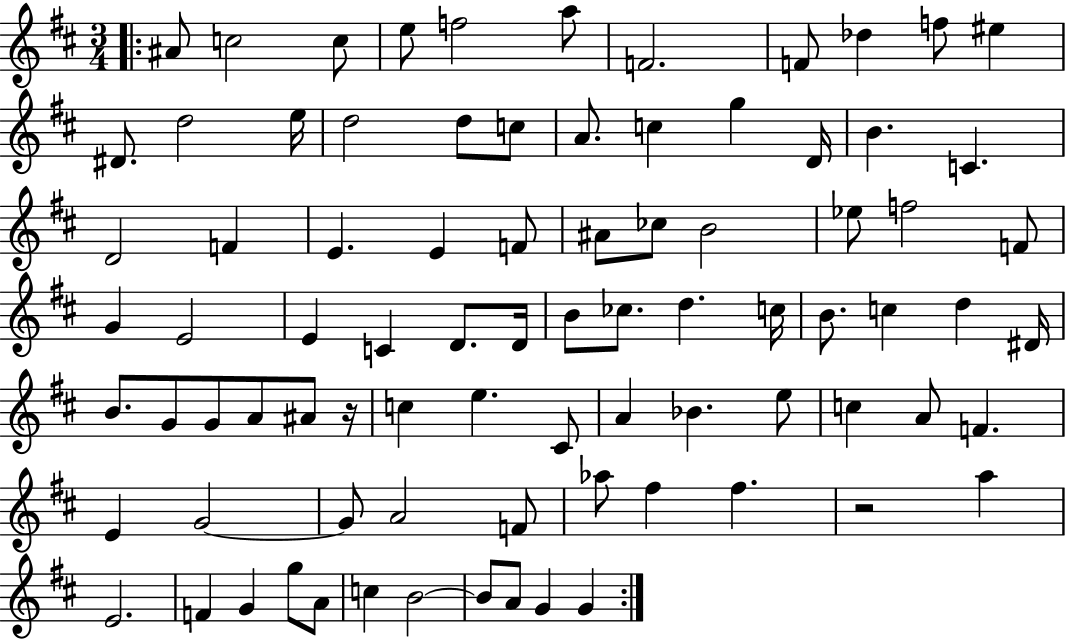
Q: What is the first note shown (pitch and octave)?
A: A#4